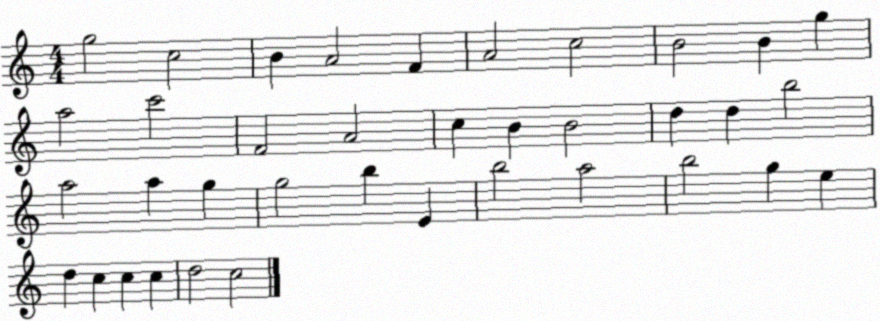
X:1
T:
M:4/4
L:1/8
K:C
g4 c4 | B2 A4 F2 | A4 c4 | B4 B2 g2 |
a4 c'4 | F4 A4 | c2 B2 B4 | d2 d2 b4 |
a4 a2 g2 | g4 b2 E2 | b4 a4 | b4 g2 e2 |
d2 c2 c2 c2 | d4 c4 |]